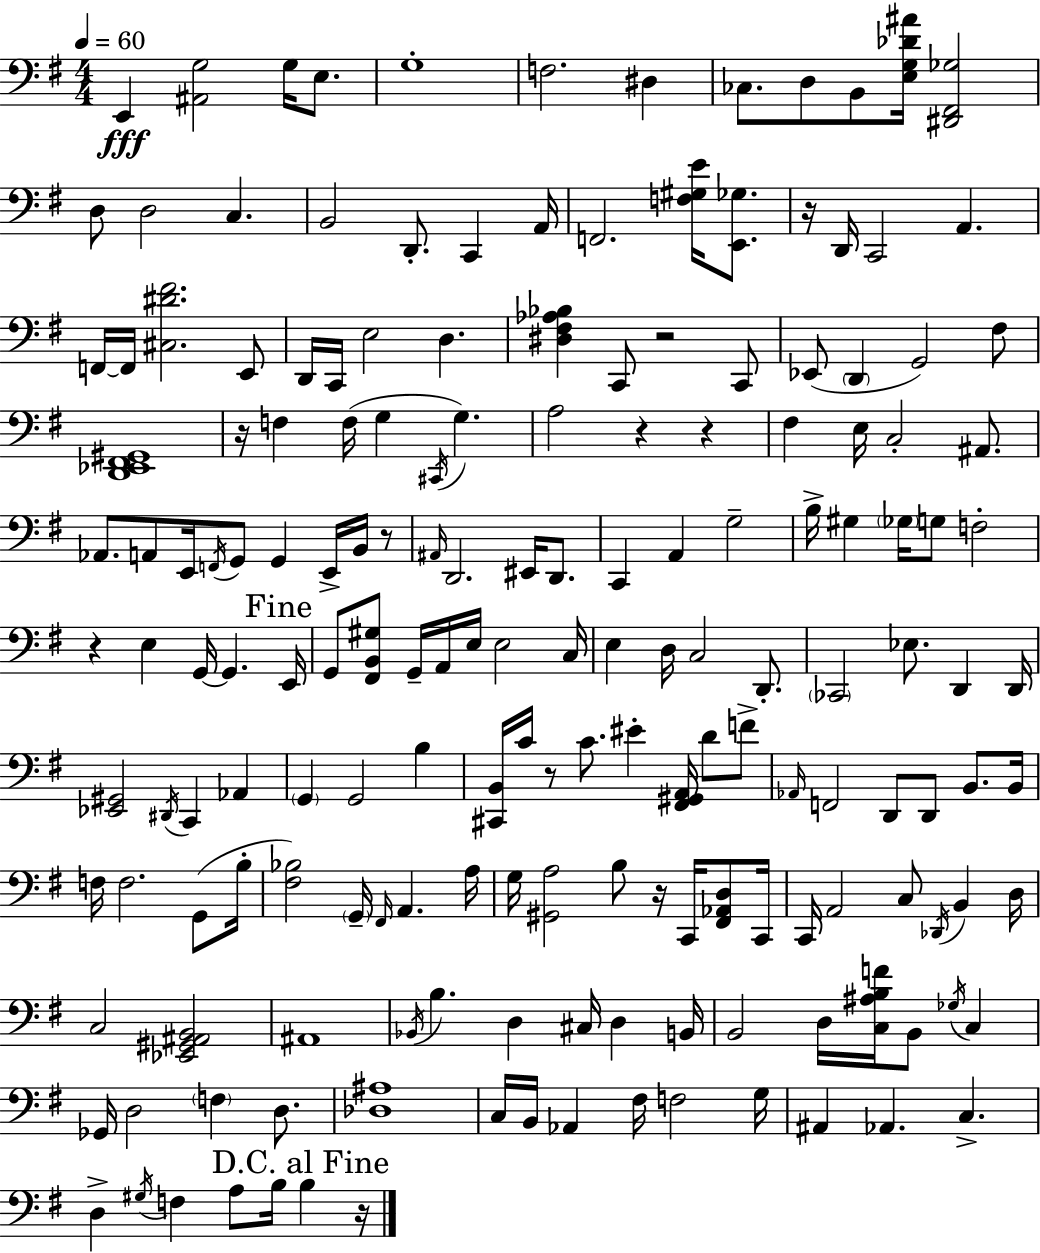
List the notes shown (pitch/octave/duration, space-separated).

E2/q [A#2,G3]/h G3/s E3/e. G3/w F3/h. D#3/q Cb3/e. D3/e B2/e [E3,G3,Db4,A#4]/s [D#2,F#2,Gb3]/h D3/e D3/h C3/q. B2/h D2/e. C2/q A2/s F2/h. [F3,G#3,E4]/s [E2,Gb3]/e. R/s D2/s C2/h A2/q. F2/s F2/s [C#3,D#4,F#4]/h. E2/e D2/s C2/s E3/h D3/q. [D#3,F#3,Ab3,Bb3]/q C2/e R/h C2/e Eb2/e D2/q G2/h F#3/e [D2,Eb2,F#2,G#2]/w R/s F3/q F3/s G3/q {C#2/s} G3/q. A3/h R/q R/q F#3/q E3/s C3/h A#2/e. Ab2/e. A2/e E2/s {F2/s} G2/e G2/q E2/s B2/s R/e {A#2/s} D2/h. E#2/s D2/e. C2/q A2/q G3/h B3/s G#3/q Gb3/s G3/e F3/h R/q E3/q G2/s G2/q. E2/s G2/e [F#2,B2,G#3]/e G2/s A2/s E3/s E3/h C3/s E3/q D3/s C3/h D2/e. Cb2/h Eb3/e. D2/q D2/s [Eb2,G#2]/h {D#2/s} C2/q Ab2/q G2/q G2/h B3/q [C#2,B2]/s C4/s R/e C4/e. E#4/q [F#2,G#2,A2]/s D4/e F4/e {Ab2/s} F2/h D2/e D2/e B2/e. B2/s F3/s F3/h. G2/e B3/s [F#3,Bb3]/h G2/s {F#2/s} A2/q. A3/s G3/s [G#2,A3]/h B3/e R/s C2/s [F#2,Ab2,D3]/e C2/s C2/s A2/h C3/e {Db2/s} B2/q D3/s C3/h [Eb2,G#2,A#2,B2]/h A#2/w {Bb2/s} B3/q. D3/q C#3/s D3/q B2/s B2/h D3/s [C3,A#3,B3,F4]/s B2/e {Gb3/s} C3/q Gb2/s D3/h F3/q D3/e. [Db3,A#3]/w C3/s B2/s Ab2/q F#3/s F3/h G3/s A#2/q Ab2/q. C3/q. D3/q {G#3/s} F3/q A3/e B3/s B3/q R/s